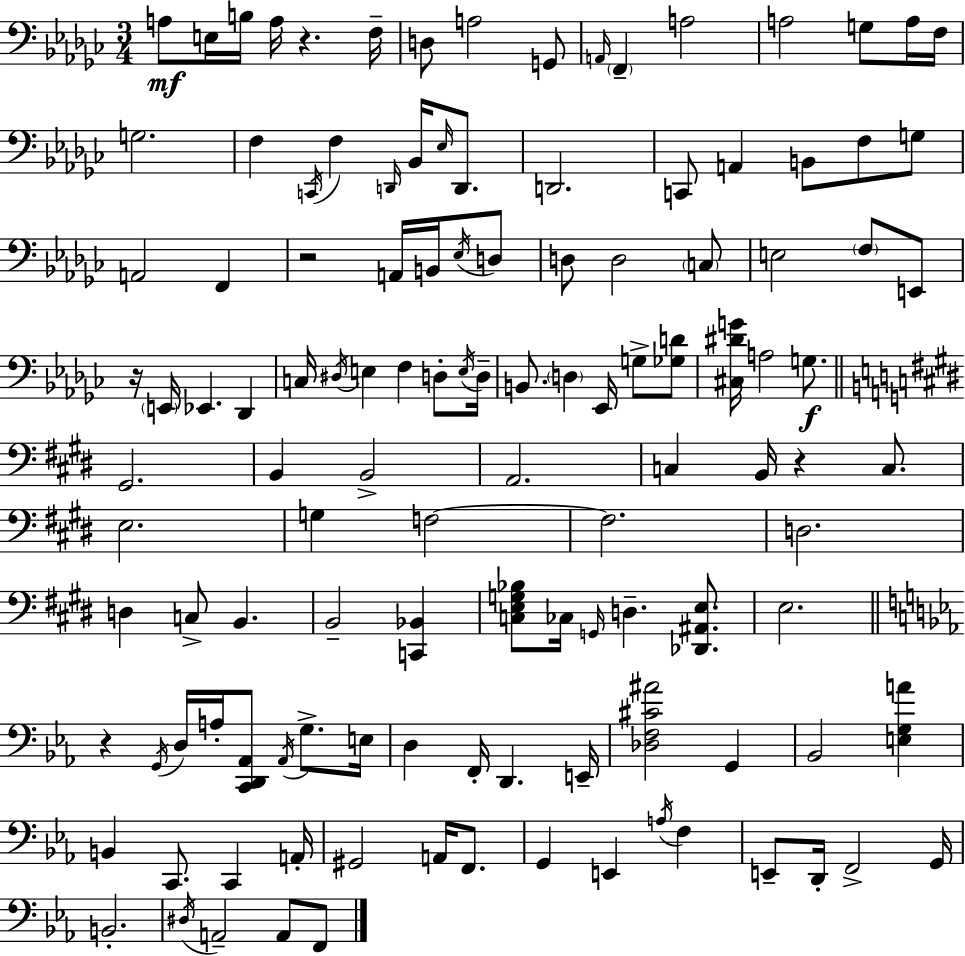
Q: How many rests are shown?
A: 5